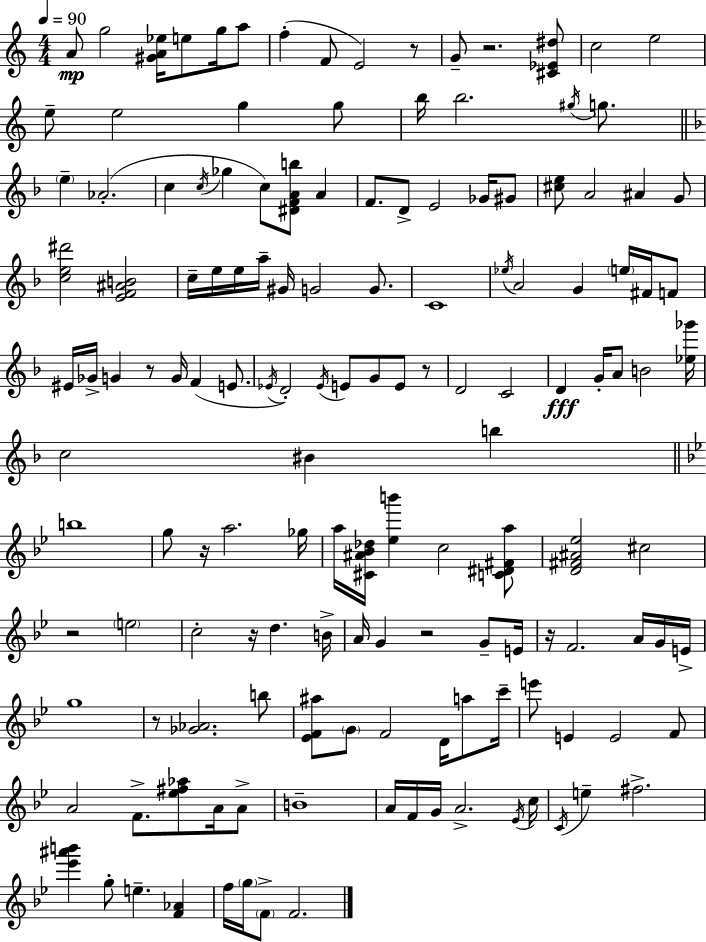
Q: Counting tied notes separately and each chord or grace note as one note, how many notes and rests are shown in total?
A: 145